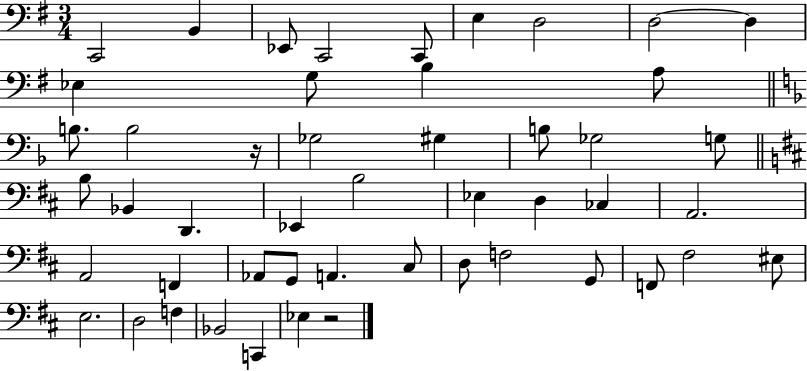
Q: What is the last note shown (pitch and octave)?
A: Eb3